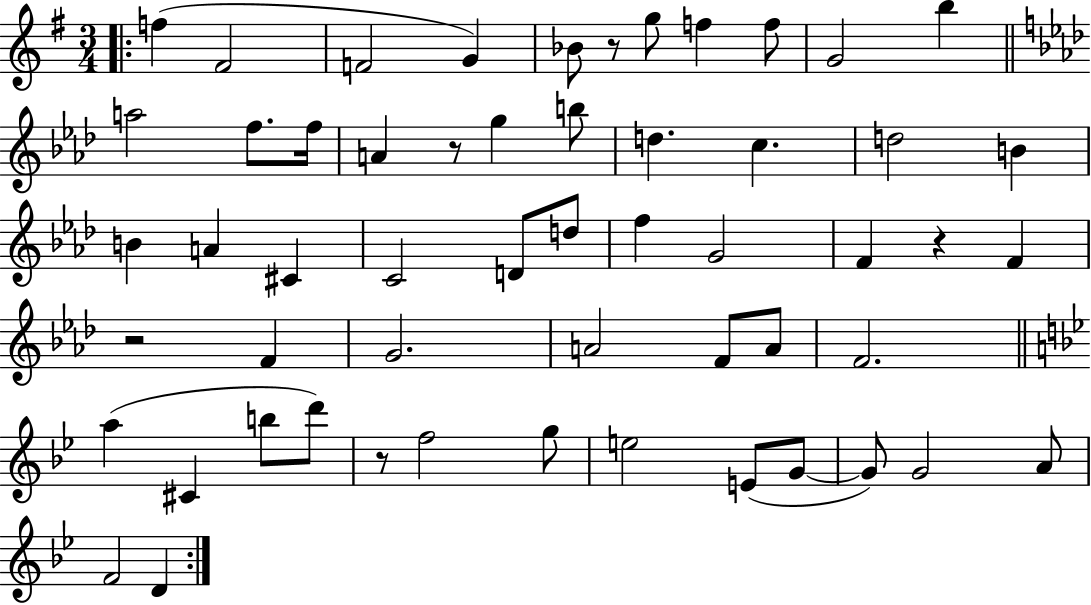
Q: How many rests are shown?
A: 5